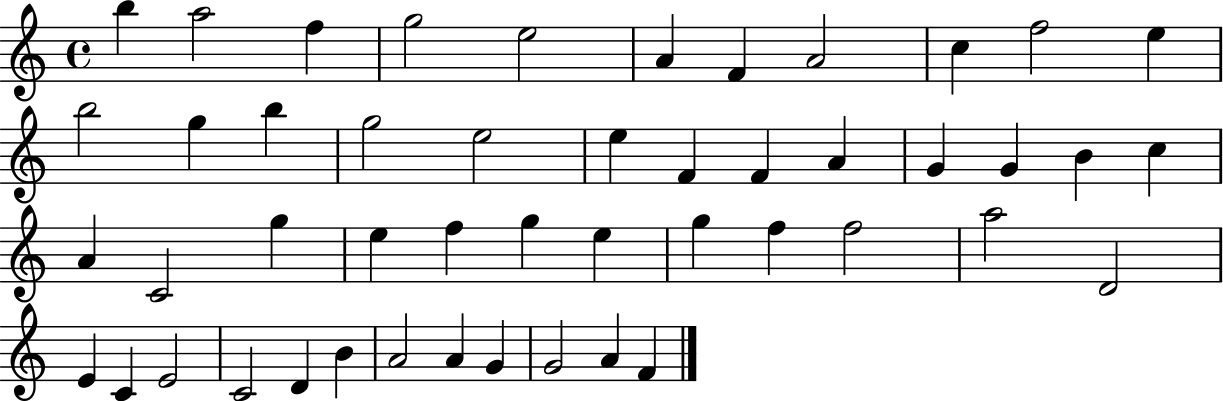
{
  \clef treble
  \time 4/4
  \defaultTimeSignature
  \key c \major
  b''4 a''2 f''4 | g''2 e''2 | a'4 f'4 a'2 | c''4 f''2 e''4 | \break b''2 g''4 b''4 | g''2 e''2 | e''4 f'4 f'4 a'4 | g'4 g'4 b'4 c''4 | \break a'4 c'2 g''4 | e''4 f''4 g''4 e''4 | g''4 f''4 f''2 | a''2 d'2 | \break e'4 c'4 e'2 | c'2 d'4 b'4 | a'2 a'4 g'4 | g'2 a'4 f'4 | \break \bar "|."
}